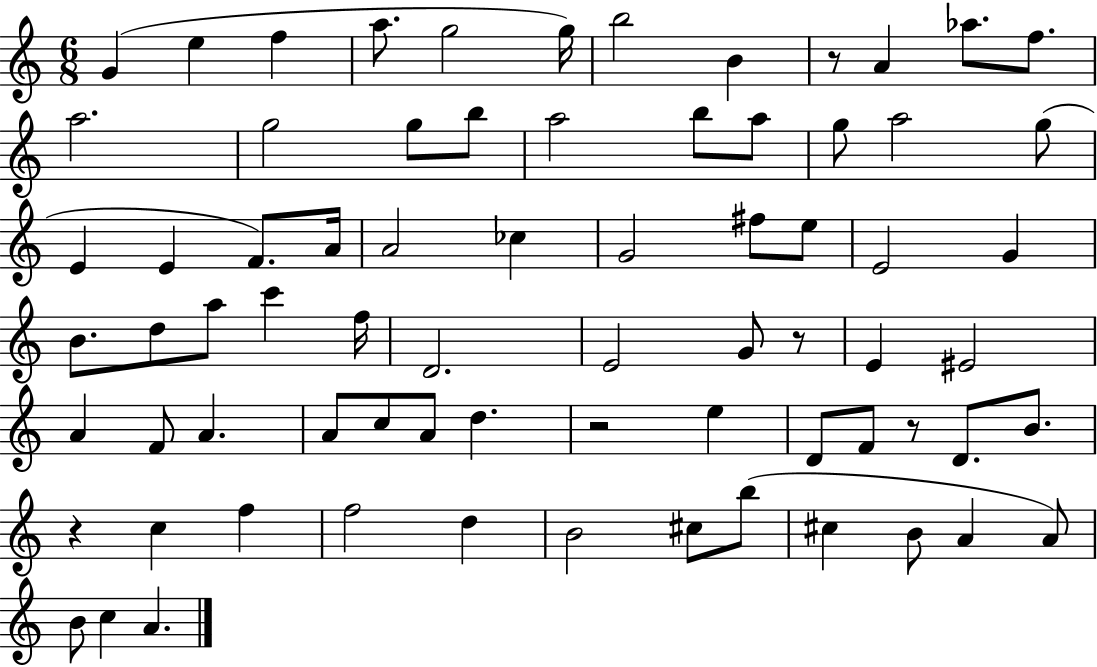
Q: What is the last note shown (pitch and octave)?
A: A4